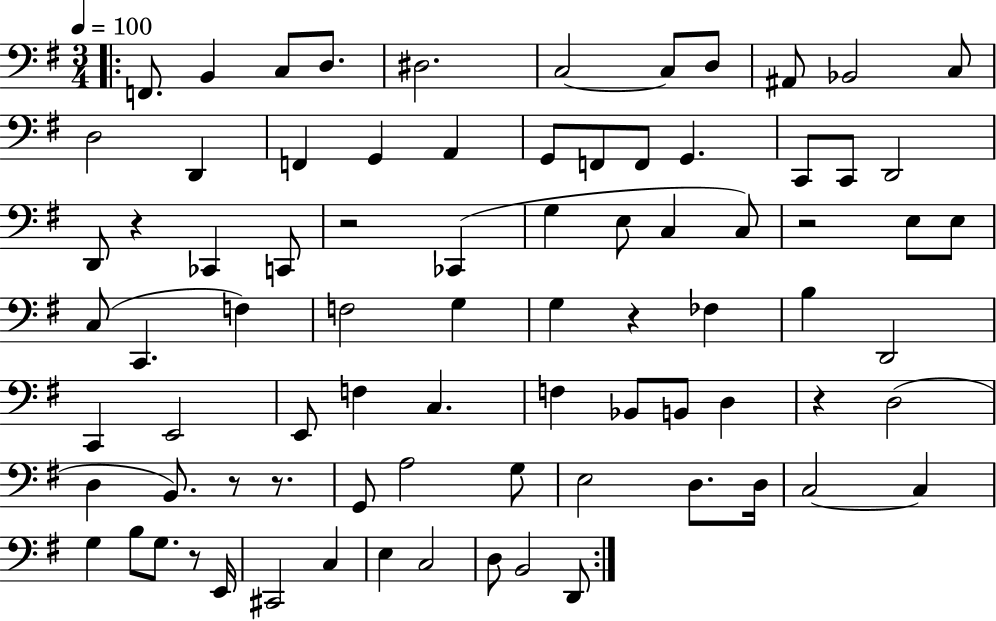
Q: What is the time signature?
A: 3/4